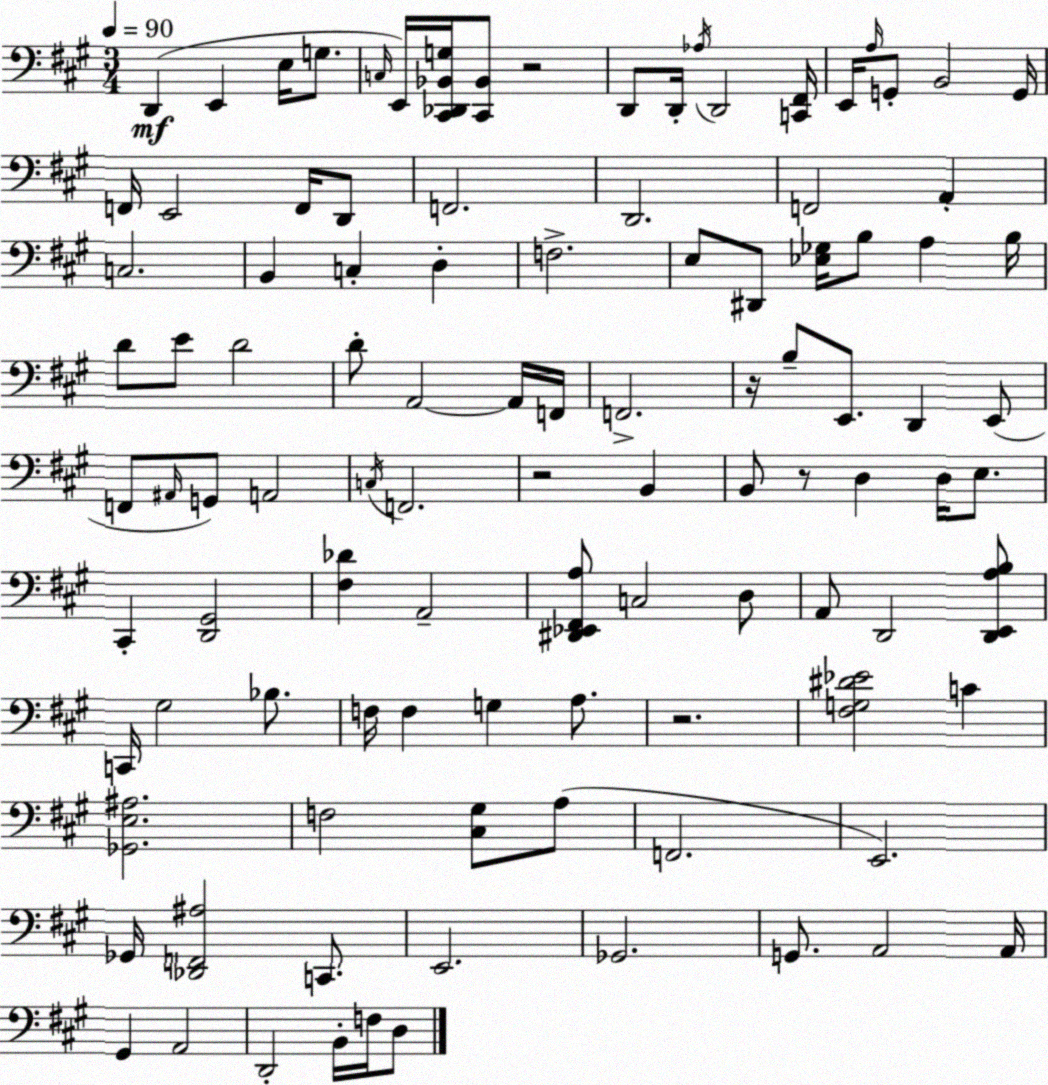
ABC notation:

X:1
T:
M:3/4
L:1/8
Q:1/4=90
K:A clef=bass
(!mf!D,,2 E,,2 E,/2 =G,3/2 | {=C,/2} E,,/2) [^C,,_D,,_B,,=G,]/2 [^C,,_B,,] z4 | D,, .D,,/2 {/_A,/2} D,,4 [=C,,F,,]/2 | E,,/2 {A,/2} .=G,, B,,4 =G,,/2 |
=F,,/2 E,,4 =F,,/2 D,, | =F,,6 | D,,6 | =F,,4 .A,,2 |
=C,6 | B,,2 .=C,2 .D,2 | !accent!=F,6 | E, ^D,, [_E,_G,]/2 B, A,2 B,/2 |
D E D4 | .D A,,4- A,,/2 =F,,/2 | !accent!=F,,6 | z/2 !tenuto!B, E,,3/2 D,,2 (E,, |
=F,, {^A,,/2} =G,,) =A,,4 | {/=C,/2} =F,,6 | z4 B,,2 | B,, z D,2 D,/2 E,3/2 |
.C,,2 [D,,G,,]4 | [F,_D]2 !tenuto!A,,4 | [^D,,_E,,F,,A,] =C,4 =D, | A,, D,,4 [D,,E,,A,B,] |
=C,,/2 G,4 _B,3/2 | =F,/2 =F,2 =G,2 A,3/2 | z6 | [F,=G,^D_E]4 =C2 |
[_G,,E,^A,]6 | =F,4 [C,G,] (A, | =F,,6 | E,,6) |
_G,,/2 [_D,,=F,,^A,]4 =C,,3/2 | E,,6 | _G,,6 | =G,,3/2 A,,4 A,,/2 |
G,,2 A,,4 | .D,,4 .B,,/2 =F,/2 D, |]